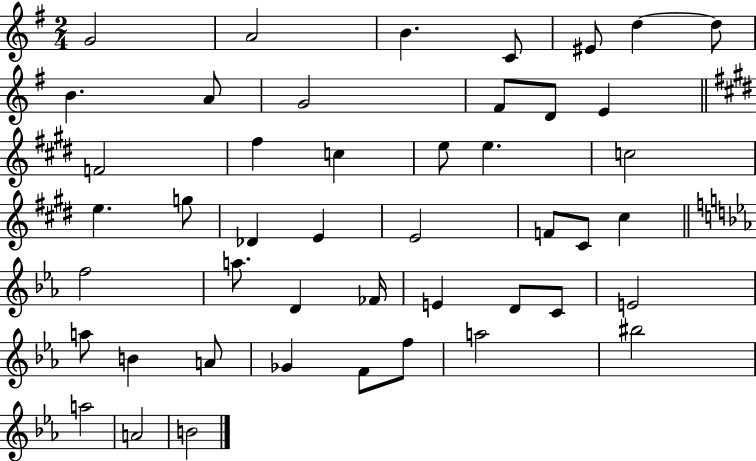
G4/h A4/h B4/q. C4/e E#4/e D5/q D5/e B4/q. A4/e G4/h F#4/e D4/e E4/q F4/h F#5/q C5/q E5/e E5/q. C5/h E5/q. G5/e Db4/q E4/q E4/h F4/e C#4/e C#5/q F5/h A5/e. D4/q Fb4/s E4/q D4/e C4/e E4/h A5/e B4/q A4/e Gb4/q F4/e F5/e A5/h B#5/h A5/h A4/h B4/h